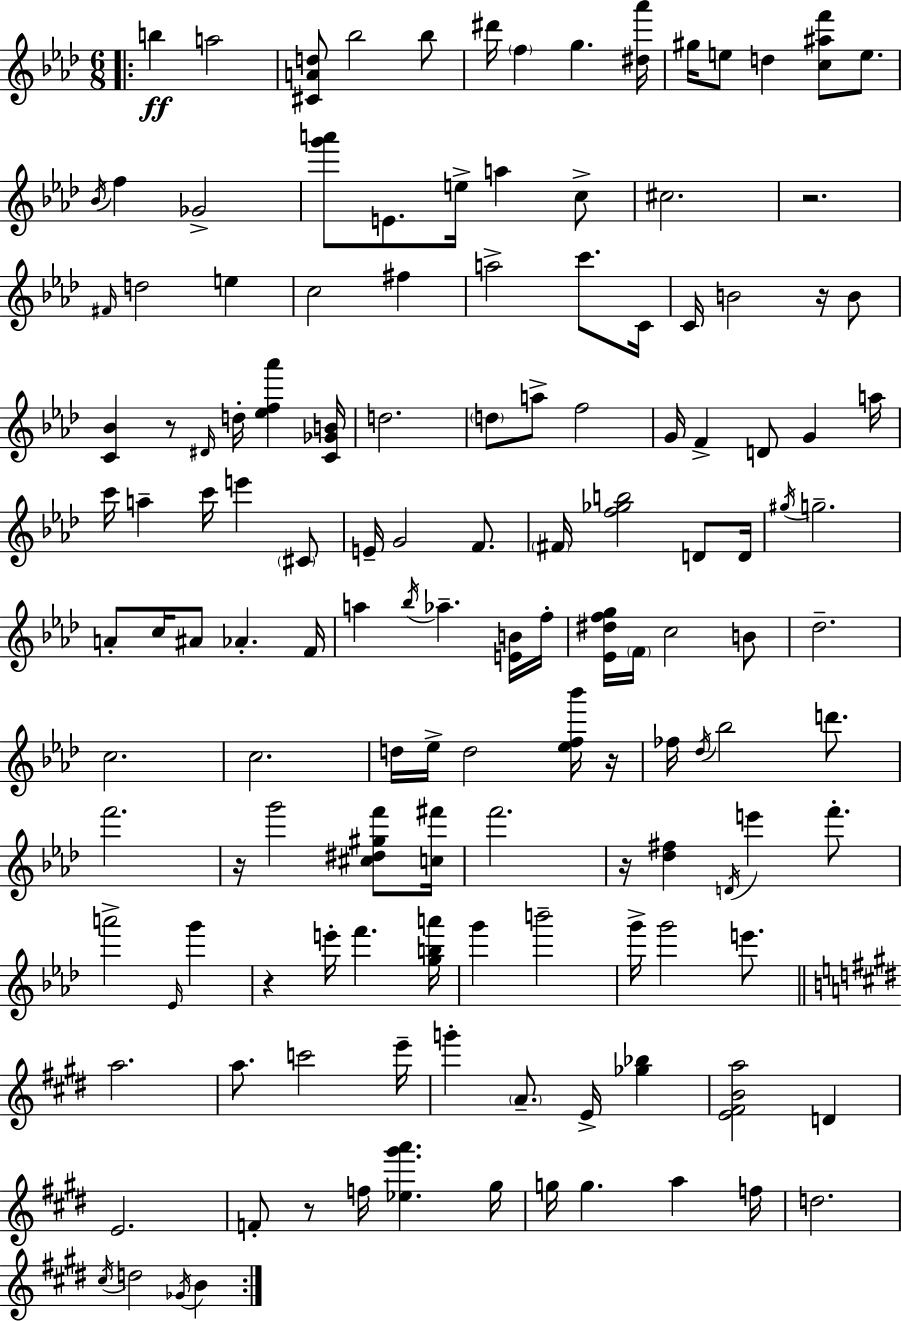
{
  \clef treble
  \numericTimeSignature
  \time 6/8
  \key aes \major
  \repeat volta 2 { \bar ".|:" b''4\ff a''2 | <cis' a' d''>8 bes''2 bes''8 | dis'''16 \parenthesize f''4 g''4. <dis'' aes'''>16 | gis''16 e''8 d''4 <c'' ais'' f'''>8 e''8. | \break \acciaccatura { bes'16 } f''4 ges'2-> | <g''' a'''>8 e'8. e''16-> a''4 c''8-> | cis''2. | r2. | \break \grace { fis'16 } d''2 e''4 | c''2 fis''4 | a''2-> c'''8. c'16 | c'16 b'2 r16 b'8 | \break <c' bes'>4 r8 \grace { dis'16 } d''16-. <ees'' f'' aes'''>4 <c' ges' b'>16 | d''2. | \parenthesize d''8 a''8-> f''2 | g'16 f'4-> d'8 g'4 a''16 | \break c'''16 a''4-- c'''16 e'''4 \parenthesize cis'8 | e'16-- g'2 f'8. | \parenthesize fis'16 <f'' ges'' b''>2 d'8 d'16 | \acciaccatura { gis''16 } g''2.-- | \break a'8-. c''16 ais'8 aes'4.-. f'16 | a''4 \acciaccatura { bes''16 } aes''4.-- <e' b'>16 f''16-. | <ees' dis'' f'' g''>16 \parenthesize f'16 c''2 b'8 | des''2.-- | \break c''2. | c''2. | d''16 ees''16-> d''2 <ees'' f'' bes'''>16 r16 | fes''16 \acciaccatura { des''16 } bes''2 d'''8. | \break f'''2. | r16 g'''2 <cis'' dis'' gis'' f'''>8 <c'' fis'''>16 | f'''2. | r16 <des'' fis''>4 \acciaccatura { d'16 } e'''4 f'''8.-. | \break a'''2-> \grace { ees'16 } g'''4 | r4 e'''16-. f'''4. <g'' b'' a'''>16 | g'''4 b'''2-- | g'''16-> g'''2 e'''8. | \break \bar "||" \break \key e \major a''2. | a''8. c'''2 e'''16-- | g'''4-. \parenthesize a'8.-- e'16-> <ges'' bes''>4 | <e' fis' b' a''>2 d'4 | \break e'2. | f'8-. r8 f''16 <ees'' gis''' a'''>4. gis''16 | g''16 g''4. a''4 f''16 | d''2. | \break \acciaccatura { cis''16 } d''2 \acciaccatura { ges'16 } b'4 | }
}